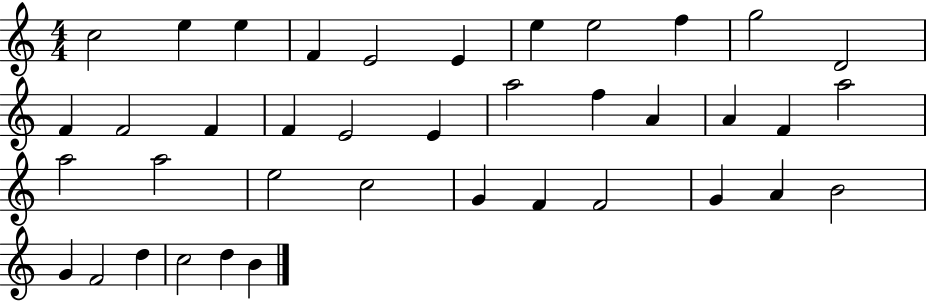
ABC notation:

X:1
T:
M:4/4
L:1/8
K:C
c4 e2 e2 | F2 E4 E2 | e2 e4 f2 | g4 D4 |
F2 F4 F2 | F2 E4 E2 | a4 f2 A2 | A2 F2 a4 |
a4 a4 | e4 c4 | G2 F2 F4 | G2 A2 B4 |
G2 F4 d2 | c4 d2 B2 |]